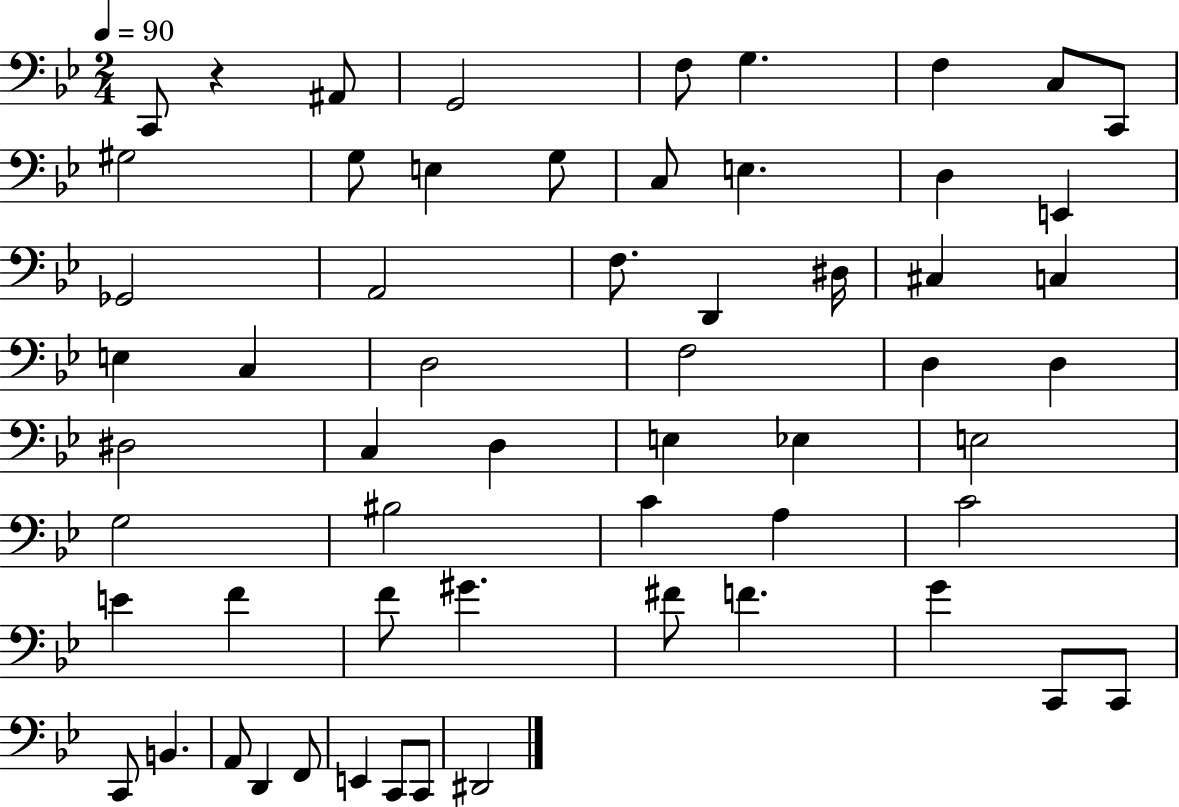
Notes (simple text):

C2/e R/q A#2/e G2/h F3/e G3/q. F3/q C3/e C2/e G#3/h G3/e E3/q G3/e C3/e E3/q. D3/q E2/q Gb2/h A2/h F3/e. D2/q D#3/s C#3/q C3/q E3/q C3/q D3/h F3/h D3/q D3/q D#3/h C3/q D3/q E3/q Eb3/q E3/h G3/h B#3/h C4/q A3/q C4/h E4/q F4/q F4/e G#4/q. F#4/e F4/q. G4/q C2/e C2/e C2/e B2/q. A2/e D2/q F2/e E2/q C2/e C2/e D#2/h